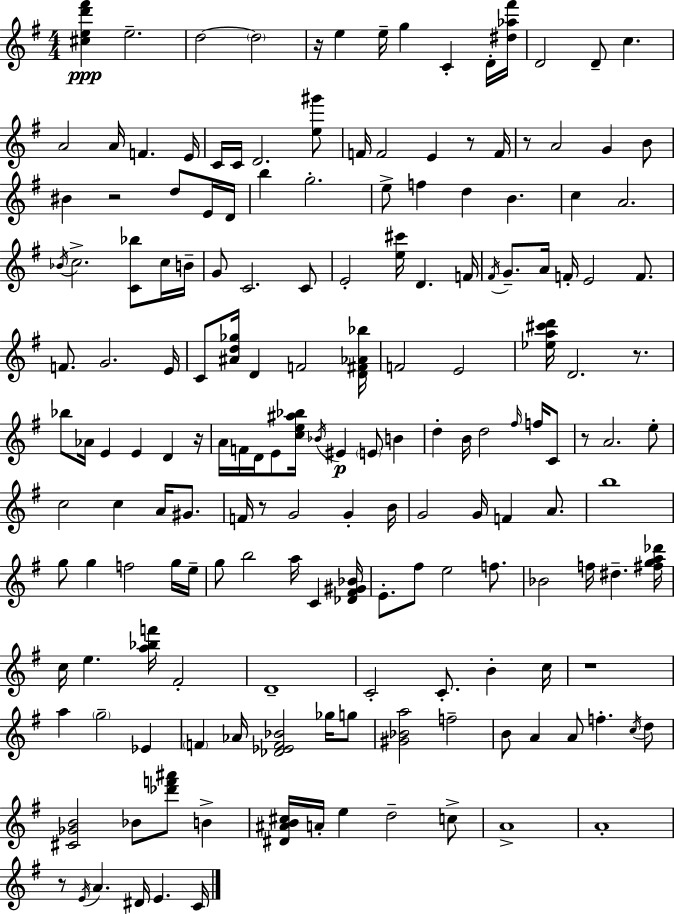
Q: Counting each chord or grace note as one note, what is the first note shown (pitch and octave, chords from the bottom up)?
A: [C#5,E5,D6,F#6]